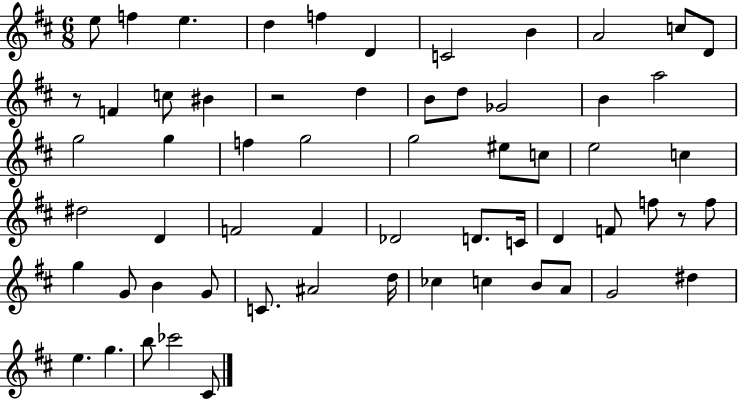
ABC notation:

X:1
T:
M:6/8
L:1/8
K:D
e =f2 e3 | d2 =f2 D2 | =C4 B2 | A4 =c D |
z =F2 =c ^B2 | z4 d2 | B d _G4 | B2 a4 |
g4 g2 | =f2 g4 | g4 ^e =c | e4 =c2 |
^d4 =D2 | =F4 =F2 | _D4 =D3/2 =C/2 | D2 =F =f z =f |
g2 G B2 G | =C3/2 ^A4 d/2 | _c2 =c2 B A | G4 ^d2 |
e3 g3 | b _c'4 ^C |]